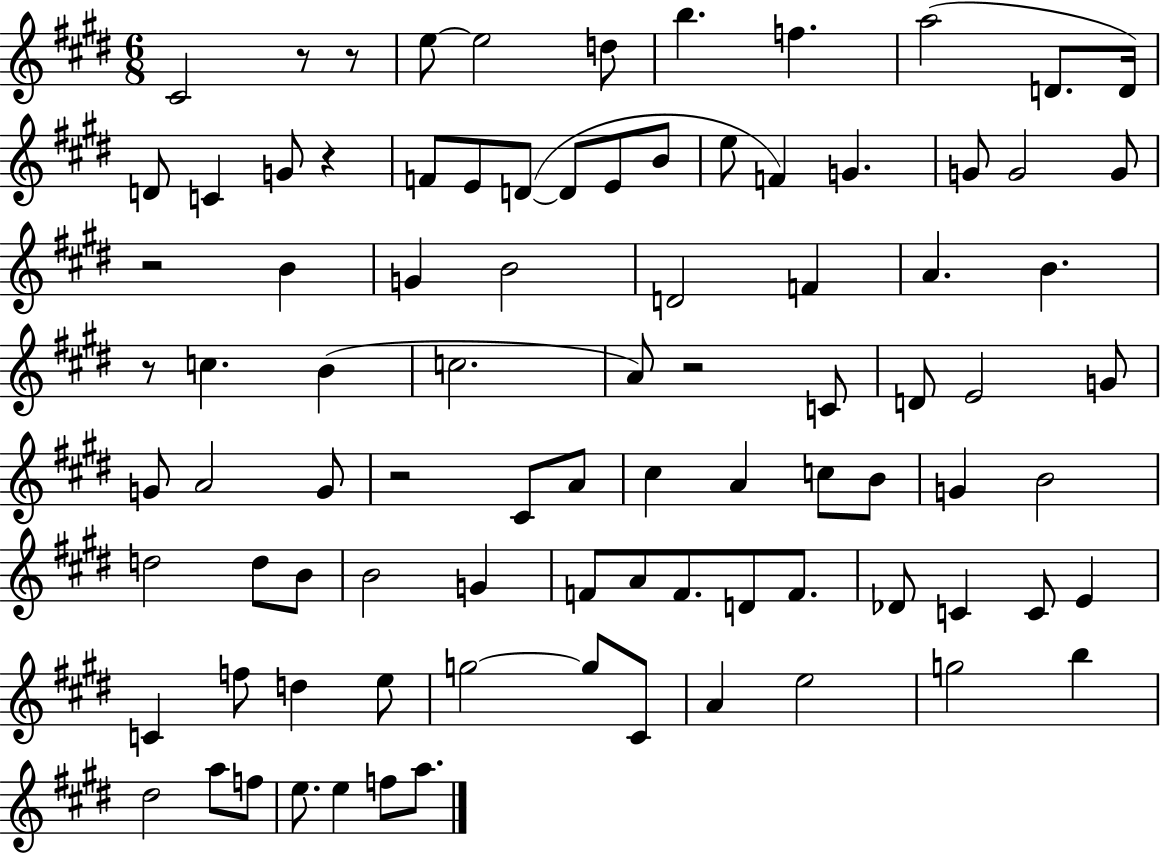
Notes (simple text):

C#4/h R/e R/e E5/e E5/h D5/e B5/q. F5/q. A5/h D4/e. D4/s D4/e C4/q G4/e R/q F4/e E4/e D4/e D4/e E4/e B4/e E5/e F4/q G4/q. G4/e G4/h G4/e R/h B4/q G4/q B4/h D4/h F4/q A4/q. B4/q. R/e C5/q. B4/q C5/h. A4/e R/h C4/e D4/e E4/h G4/e G4/e A4/h G4/e R/h C#4/e A4/e C#5/q A4/q C5/e B4/e G4/q B4/h D5/h D5/e B4/e B4/h G4/q F4/e A4/e F4/e. D4/e F4/e. Db4/e C4/q C4/e E4/q C4/q F5/e D5/q E5/e G5/h G5/e C#4/e A4/q E5/h G5/h B5/q D#5/h A5/e F5/e E5/e. E5/q F5/e A5/e.